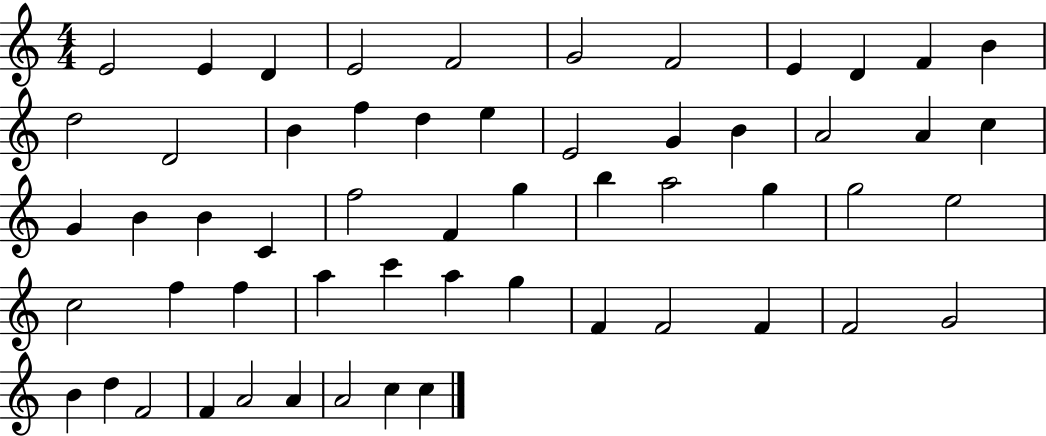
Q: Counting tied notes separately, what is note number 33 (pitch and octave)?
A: G5